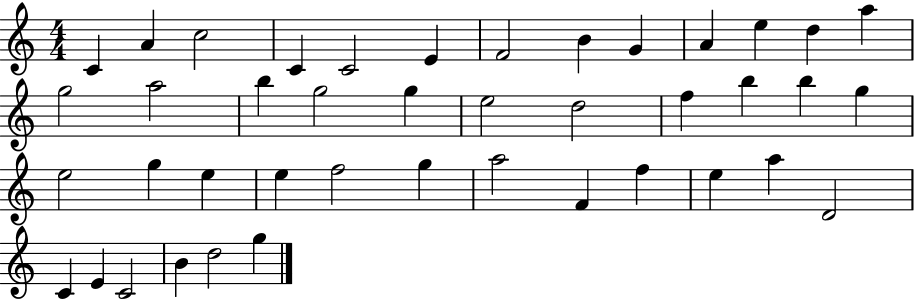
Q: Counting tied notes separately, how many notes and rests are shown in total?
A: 42